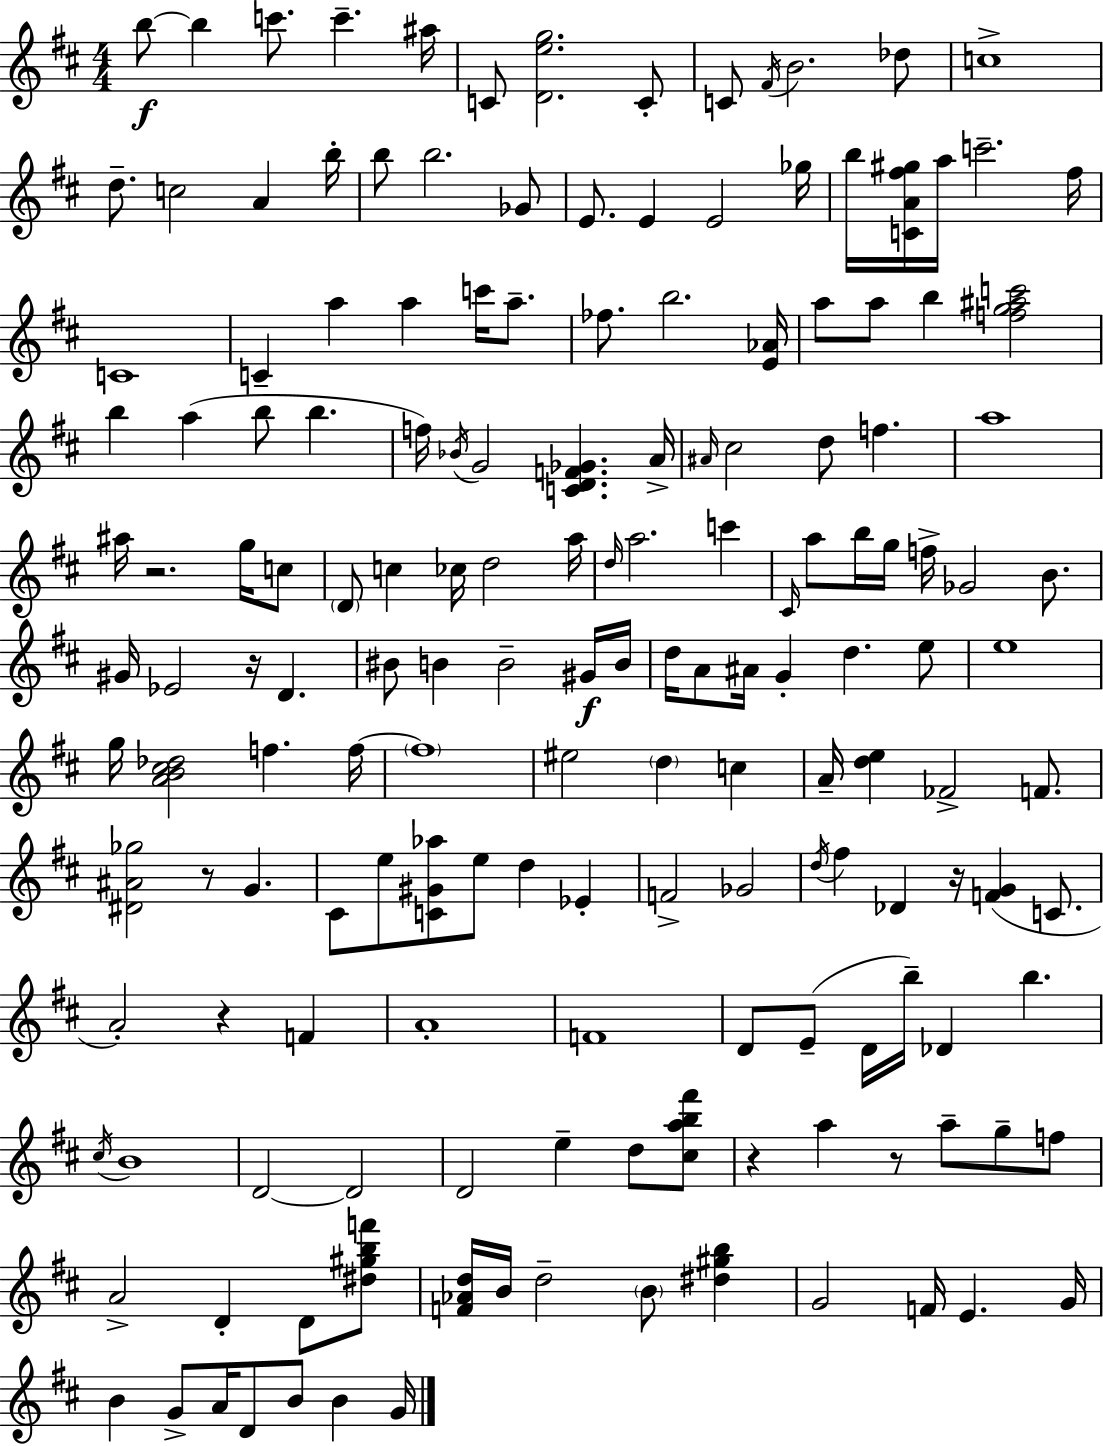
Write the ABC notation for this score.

X:1
T:
M:4/4
L:1/8
K:D
!f!b- b2 =c'3/2 !tenuto!=c'3 ^a/2 | =C [Deg]6 .=C | =C {/F/2} B6 _d | !accent!=c8 |
!tenuto!d3/2 =c4 A2 .b/2 | b b6 _G | E3/2 E2 E4 _g/2 | b/2 [=CAf^g]/2 a/2 !tenuto!=c'6 f/2 |
=C8 | !tenuto!=C2 a2 a2 =c'/2 !tenuto!a3/2 | _f3/2 b6 [E_A]/2 | a a b2 [=fg^a=c']4 |
b2 (a2 b b3 | =f/2) {/_B/2} G4 [=CD=F_G]3 !accent!A/2 | {^A/2} c4 d =f3 | a8 |
^a/2 z6 g/2 =c | D =c2 _c/2 d4 a/2 | {d/2} a6 =c'2 | {C/2} a b/2 g/2 !accent!=f/2 _G4 B3/2 |
^G/2 _E4 z/2 D3 | ^B =B2 !tenuto!=B4 !f!^G/2 =B/2 | d/2 A ^A/2 .G2 d3 e | e8 |
g/2 [ABc_d]4 =f3 =f/2- | =f8 | ^e4 d2 =c2 | !tenuto!A/2 [de]2 !accent!_F4 =F3/2 |
[^D^A_g]4 z =G3 | C e [=C^G_a] e d2 ._E2 | !accent!=F4 _G4 | {/d/2} f2 _D2 z/2 ([=FG]2 =C3/2 |
.A4) z2 =F2 | .A8 | =F8 | D (!tenuto!E D/2 !tenuto!b/2) _D2 b3 |
{/c/2} B8 | D4- D4 | D4 !tenuto!e2 d [cabf'] | z2 a2 z !tenuto!a !tenuto!g =f |
!accent!A4 .D2 D [^d^gb=f'] | [=F_Ad]/2 B/2 !tenuto!d4 B [^d^gb]2 | G4 =F/2 E3 G/2 | B2 !accent!G A/2 D B B2 G/2 |]